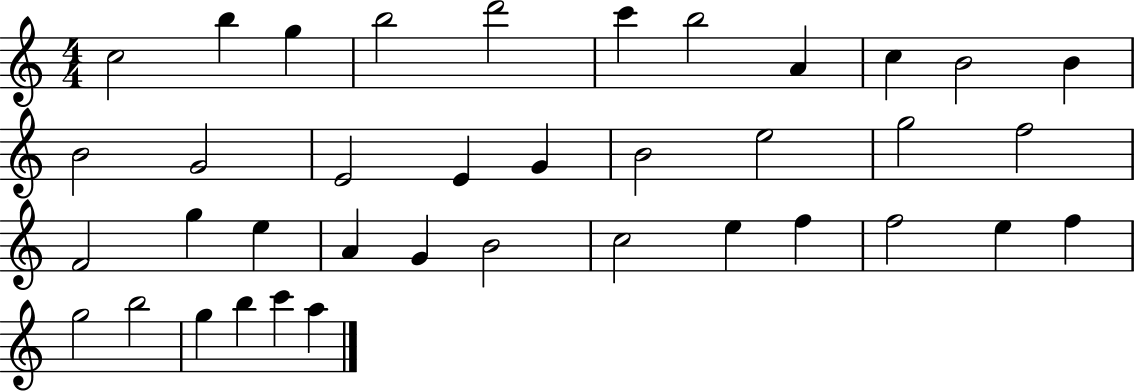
{
  \clef treble
  \numericTimeSignature
  \time 4/4
  \key c \major
  c''2 b''4 g''4 | b''2 d'''2 | c'''4 b''2 a'4 | c''4 b'2 b'4 | \break b'2 g'2 | e'2 e'4 g'4 | b'2 e''2 | g''2 f''2 | \break f'2 g''4 e''4 | a'4 g'4 b'2 | c''2 e''4 f''4 | f''2 e''4 f''4 | \break g''2 b''2 | g''4 b''4 c'''4 a''4 | \bar "|."
}